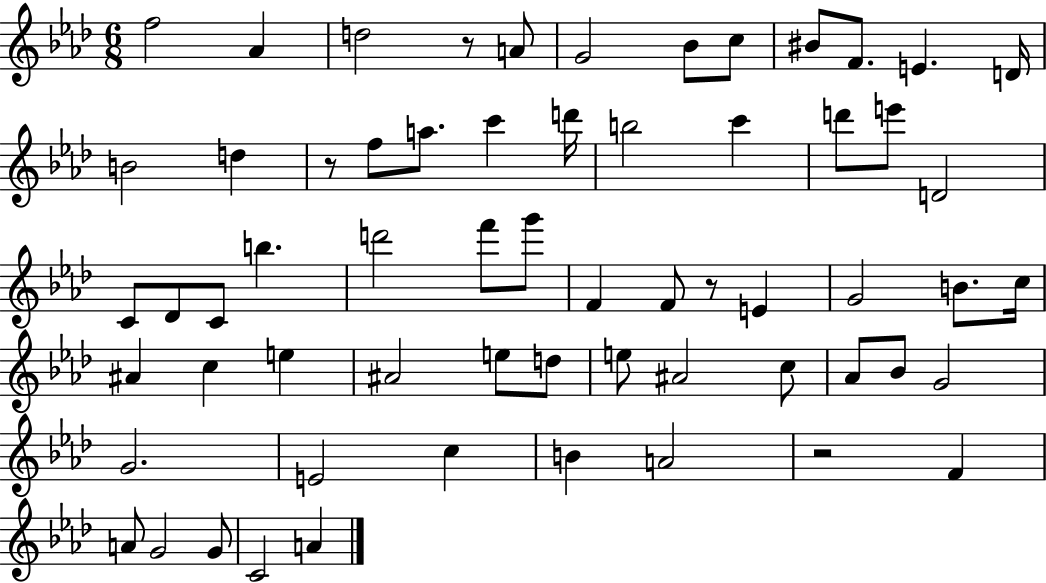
F5/h Ab4/q D5/h R/e A4/e G4/h Bb4/e C5/e B#4/e F4/e. E4/q. D4/s B4/h D5/q R/e F5/e A5/e. C6/q D6/s B5/h C6/q D6/e E6/e D4/h C4/e Db4/e C4/e B5/q. D6/h F6/e G6/e F4/q F4/e R/e E4/q G4/h B4/e. C5/s A#4/q C5/q E5/q A#4/h E5/e D5/e E5/e A#4/h C5/e Ab4/e Bb4/e G4/h G4/h. E4/h C5/q B4/q A4/h R/h F4/q A4/e G4/h G4/e C4/h A4/q